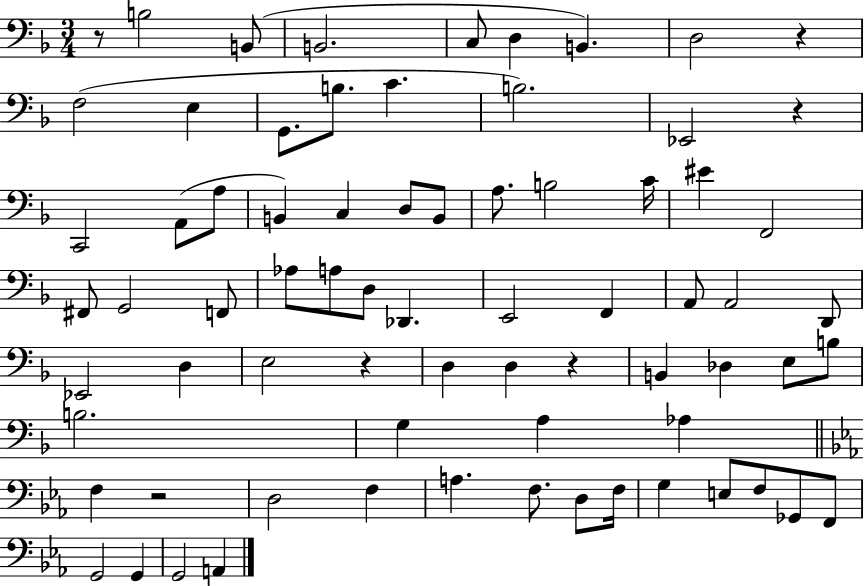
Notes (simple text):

R/e B3/h B2/e B2/h. C3/e D3/q B2/q. D3/h R/q F3/h E3/q G2/e. B3/e. C4/q. B3/h. Eb2/h R/q C2/h A2/e A3/e B2/q C3/q D3/e B2/e A3/e. B3/h C4/s E#4/q F2/h F#2/e G2/h F2/e Ab3/e A3/e D3/e Db2/q. E2/h F2/q A2/e A2/h D2/e Eb2/h D3/q E3/h R/q D3/q D3/q R/q B2/q Db3/q E3/e B3/e B3/h. G3/q A3/q Ab3/q F3/q R/h D3/h F3/q A3/q. F3/e. D3/e F3/s G3/q E3/e F3/e Gb2/e F2/e G2/h G2/q G2/h A2/q